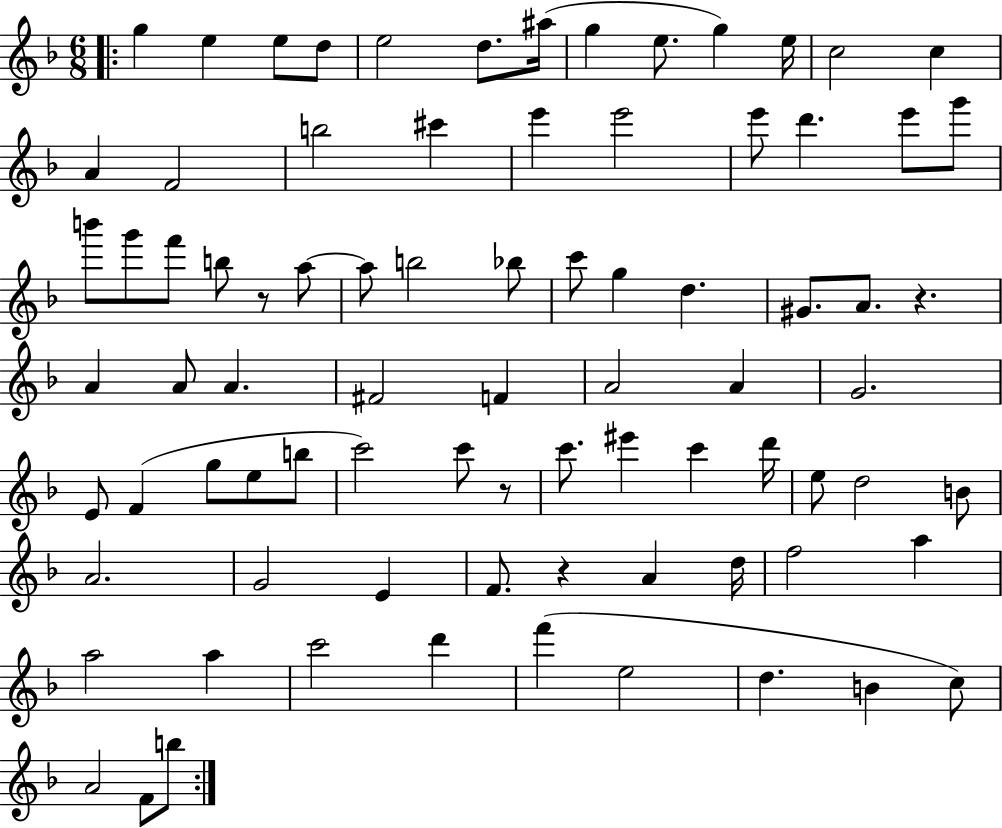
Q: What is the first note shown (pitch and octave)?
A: G5